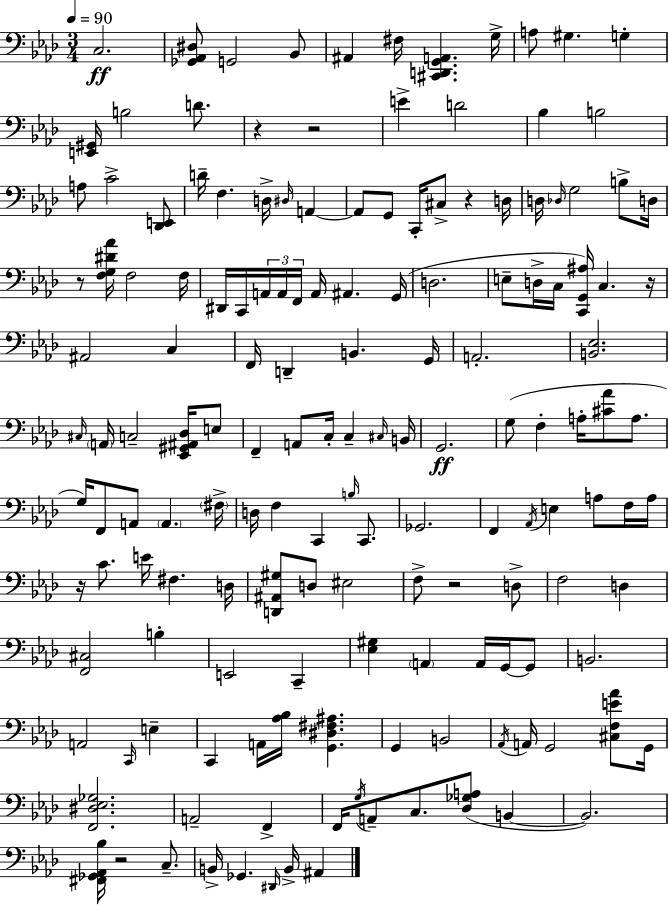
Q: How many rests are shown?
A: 8